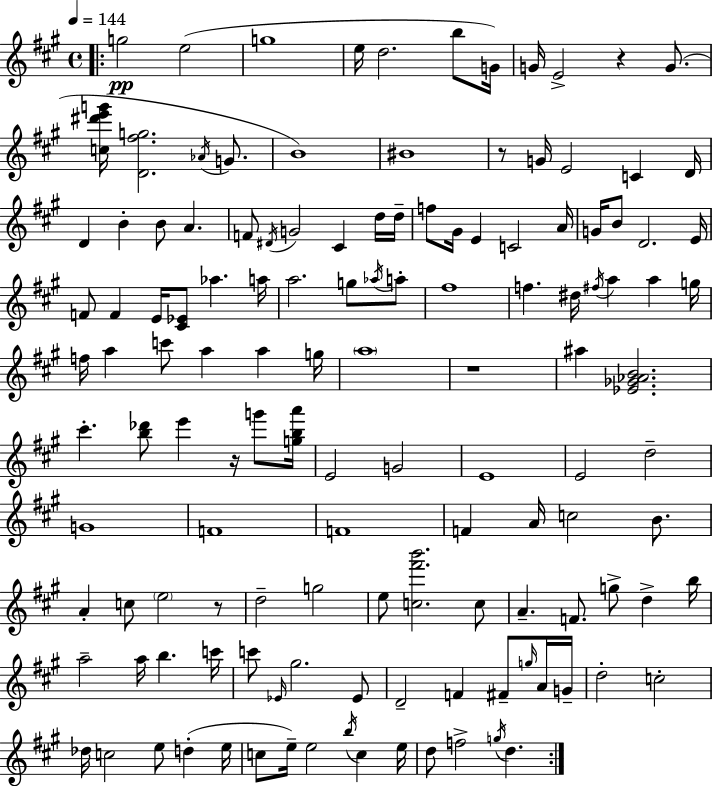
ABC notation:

X:1
T:
M:C
L:1/8
Q:1/4=144
K:A
|: !pp!=g4 (e4 | =g8 | e/2 d6 b =G/2) | =G/2 !accent!E4 z2 (=G3/2 |
[=c^d'e'=g']/2 [=Df=g]6 {/_A/2} =G3/2 | B8) | ^B8 | z =G/2 E4 =C2 D/2 |
D2 .B2 B A3 | =F {/^D/2} =G4 C2 =d/2 !tenuto!=d/2 | =f G/2 E2 =C4 A/2 | =G/2 B D6 E/2 |
=F =F2 E/2 [C_E] _a3 =a/2 | a6 =g {/_a/2} .=a | f8 | =f3 ^d/2 {/^f/2} a2 a2 =g/2 |
=f/2 a2 =c' a2 a2 =g/2 | a8 | z8 | ^a2 [_E_G_AB]6 |
.c'3 [b_d'] e'2 z/2 =g' [=gba']/2 | E4 =G4 | E8 | E4 !tenuto!d4 |
=G8 | =F8 | =F8 | =F2 A/2 =c4 B3/2 |
.A2 =c e4 z | !tenuto!d4 =g4 | e [=cf'b']6 =c | !tenuto!A3 =F3/2 !accent!=g !accent!d2 b/2 |
!tenuto!a4 a/2 b3 =c'/2 | =c' {_E/2} g6 _E | !tenuto!D4 =F2 !tenuto!^F {=g/2} A/2 !tenuto!=G/2 | .d4 .=c4 |
_d/2 =c4 e (.=d2 e/2 | =c !tenuto!e/2) e4 {/b/2} =c2 e/2 | d !accent!=f4 {/=g/2} d3 :|